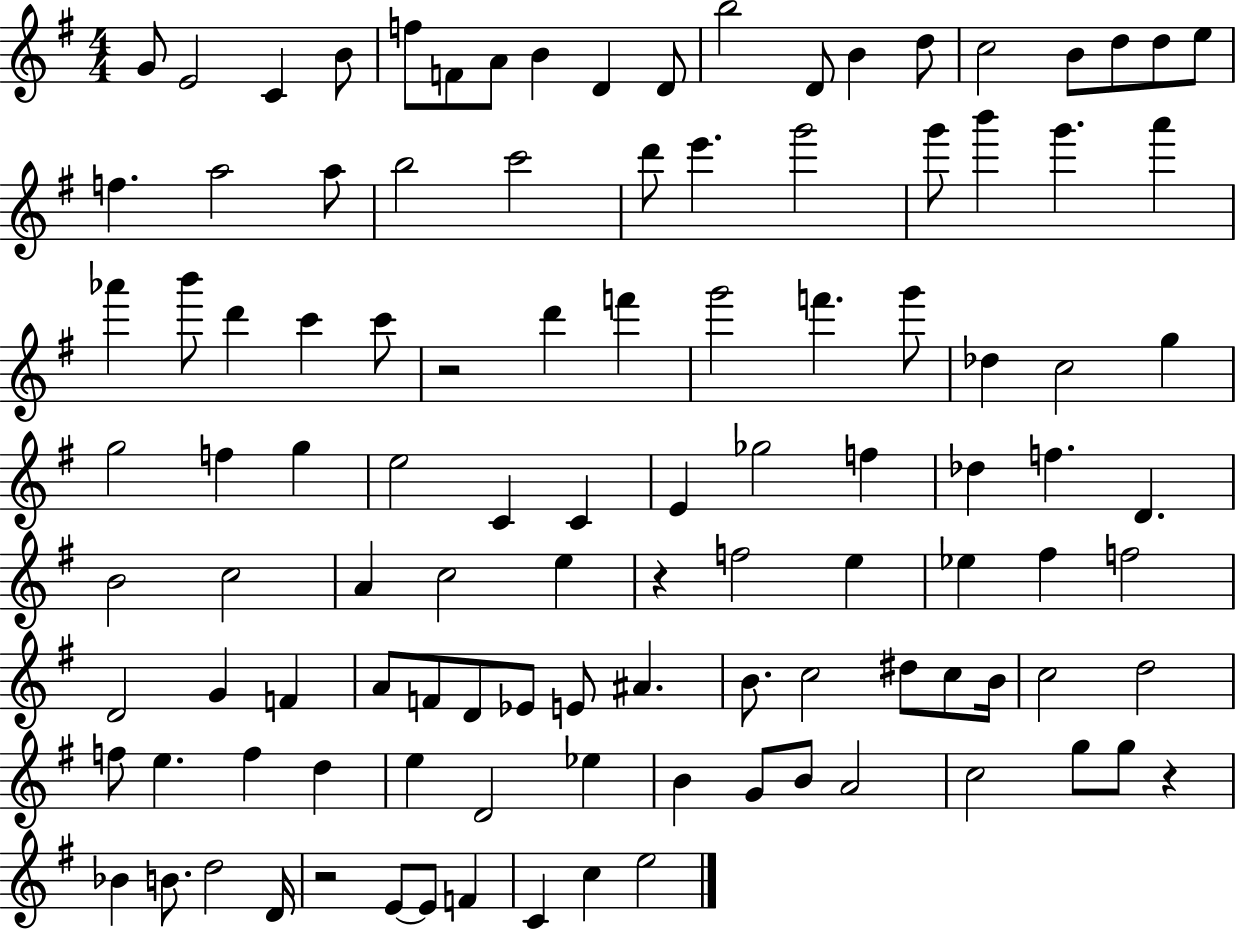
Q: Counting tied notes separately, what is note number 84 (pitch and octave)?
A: E5